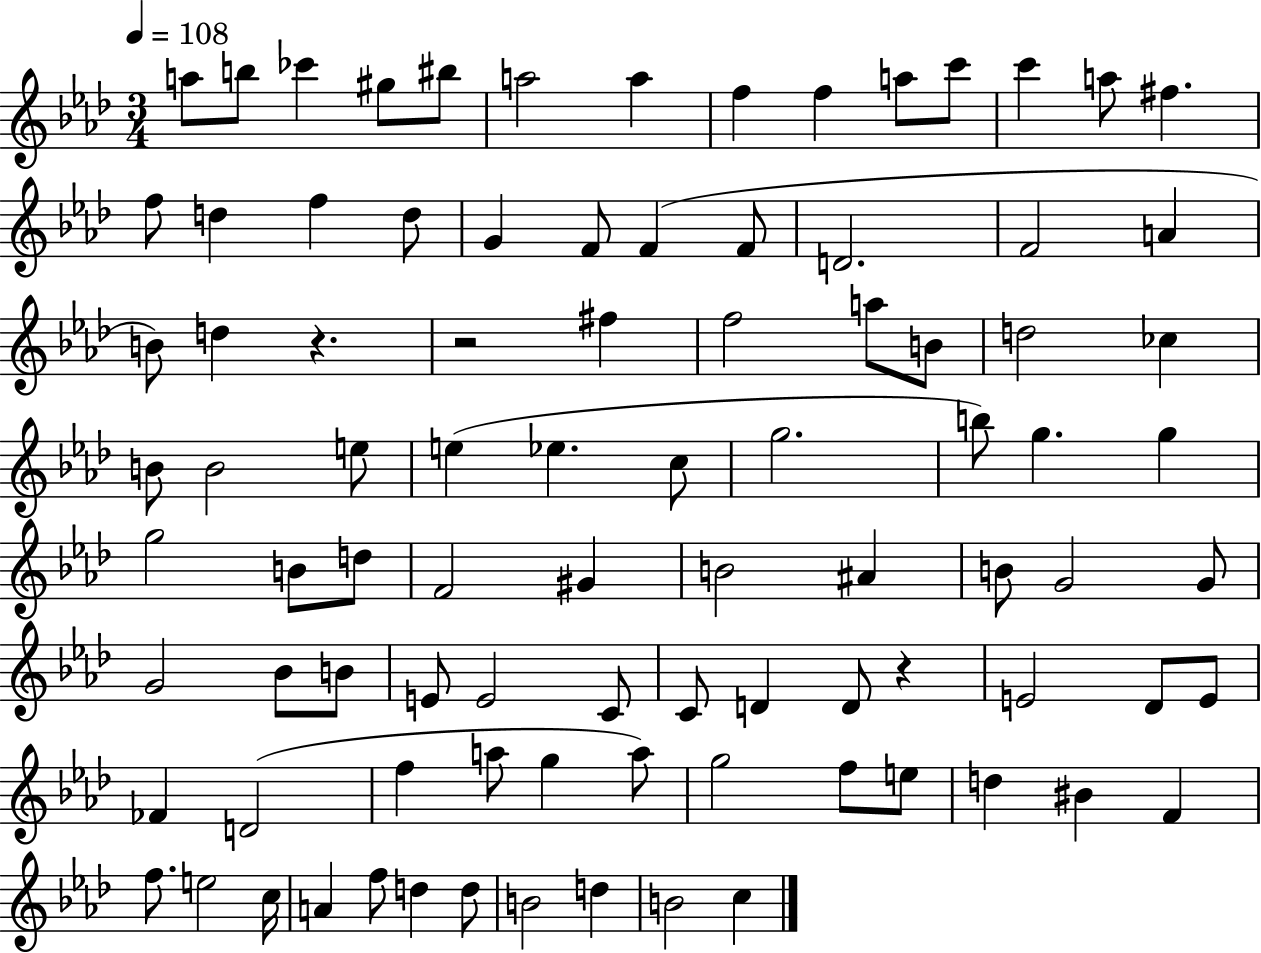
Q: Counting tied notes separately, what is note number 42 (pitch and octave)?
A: G5